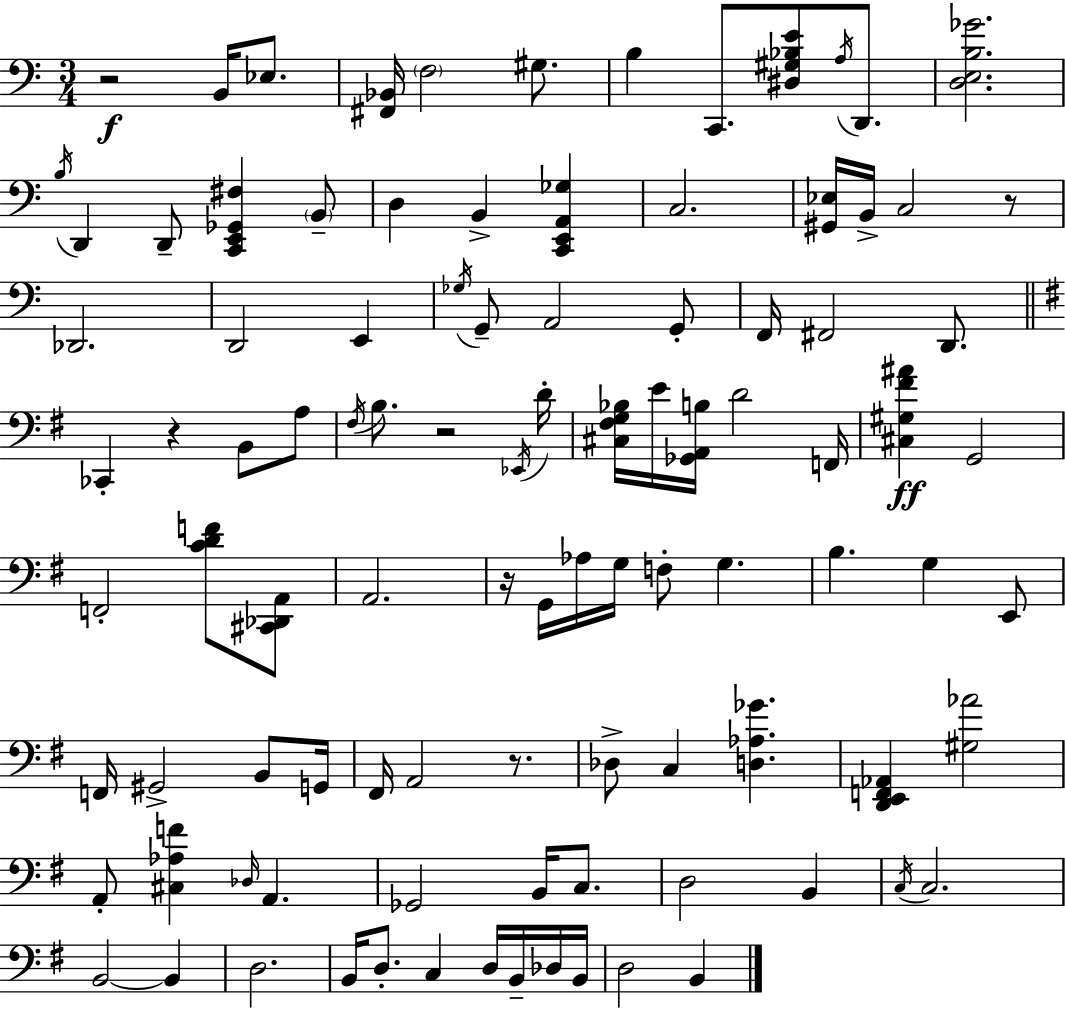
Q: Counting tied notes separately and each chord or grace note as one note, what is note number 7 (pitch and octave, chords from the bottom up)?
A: C2